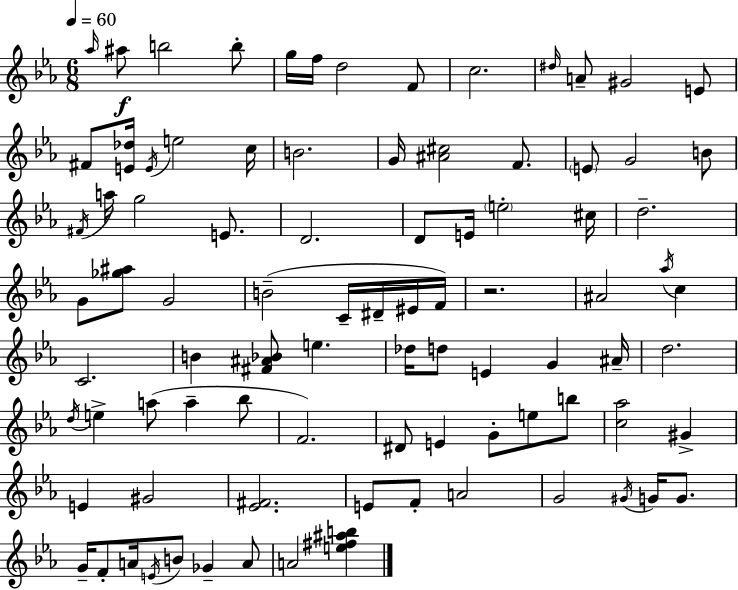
{Ab5/s} A#5/e B5/h B5/e G5/s F5/s D5/h F4/e C5/h. {D#5/s} A4/e G#4/h E4/e F#4/e [E4,Db5]/s {E4/s} E5/h C5/s B4/h. G4/s [A#4,C#5]/h F4/e. E4/e G4/h B4/e {F#4/s} A5/s G5/h E4/e. D4/h. D4/e E4/s E5/h C#5/s D5/h. G4/e [Gb5,A#5]/e G4/h B4/h C4/s D#4/s E#4/s F4/s R/h. A#4/h {Ab5/s} C5/q C4/h. B4/q [F#4,A#4,Bb4]/e E5/q. Db5/s D5/e E4/q G4/q A#4/s D5/h. {D5/s} E5/q A5/e A5/q Bb5/e F4/h. D#4/e E4/q G4/e E5/e B5/e [C5,Ab5]/h G#4/q E4/q G#4/h [Eb4,F#4]/h. E4/e F4/e A4/h G4/h {G#4/s} G4/s G4/e. G4/s F4/e A4/s {E4/s} B4/e Gb4/q A4/e A4/h [E5,F#5,A#5,B5]/q